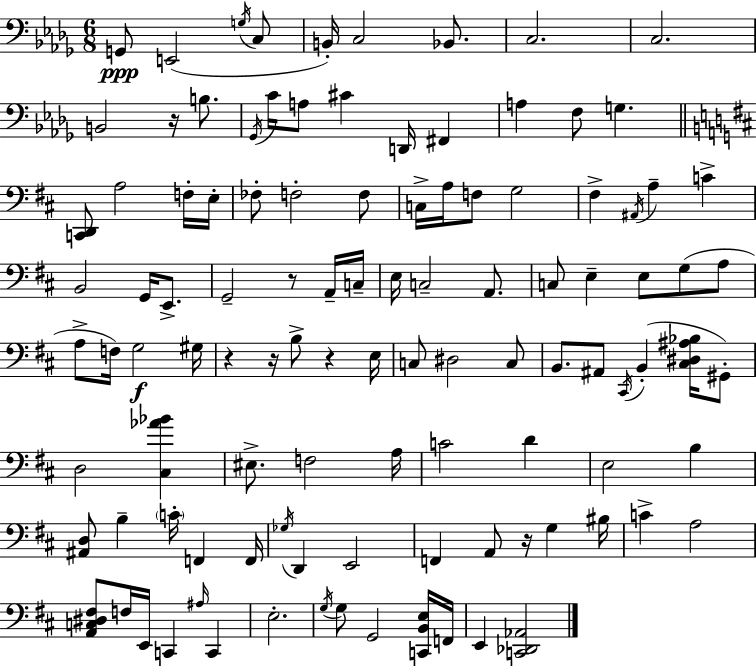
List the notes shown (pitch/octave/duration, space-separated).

G2/e E2/h {G3/s} C3/e B2/s C3/h Bb2/e. C3/h. C3/h. B2/h R/s B3/e. {Gb2/s} C4/s A3/e C#4/q D2/s F#2/q A3/q F3/e G3/q. [C2,D2]/e A3/h F3/s E3/s Fb3/e F3/h F3/e C3/s A3/s F3/e G3/h F#3/q {A#2/s} A3/q C4/q B2/h G2/s E2/e. G2/h R/e A2/s C3/s E3/s C3/h A2/e. C3/e E3/q E3/e G3/e A3/e A3/e F3/s G3/h G#3/s R/q R/s B3/e R/q E3/s C3/e D#3/h C3/e B2/e. A#2/e {C#2/s} B2/q [C#3,D#3,A#3,Bb3]/s G#2/e D3/h [C#3,Ab4,Bb4]/q E#3/e. F3/h A3/s C4/h D4/q E3/h B3/q [A#2,D3]/e B3/q C4/s F2/q F2/s {Gb3/s} D2/q E2/h F2/q A2/e R/s G3/q B#3/s C4/q A3/h [A2,C3,D#3,F#3]/e F3/s E2/s C2/q {A#3/s} C2/q E3/h. {G3/s} G3/e G2/h [C2,B2,E3]/s F2/s E2/q [C2,Db2,Ab2]/h